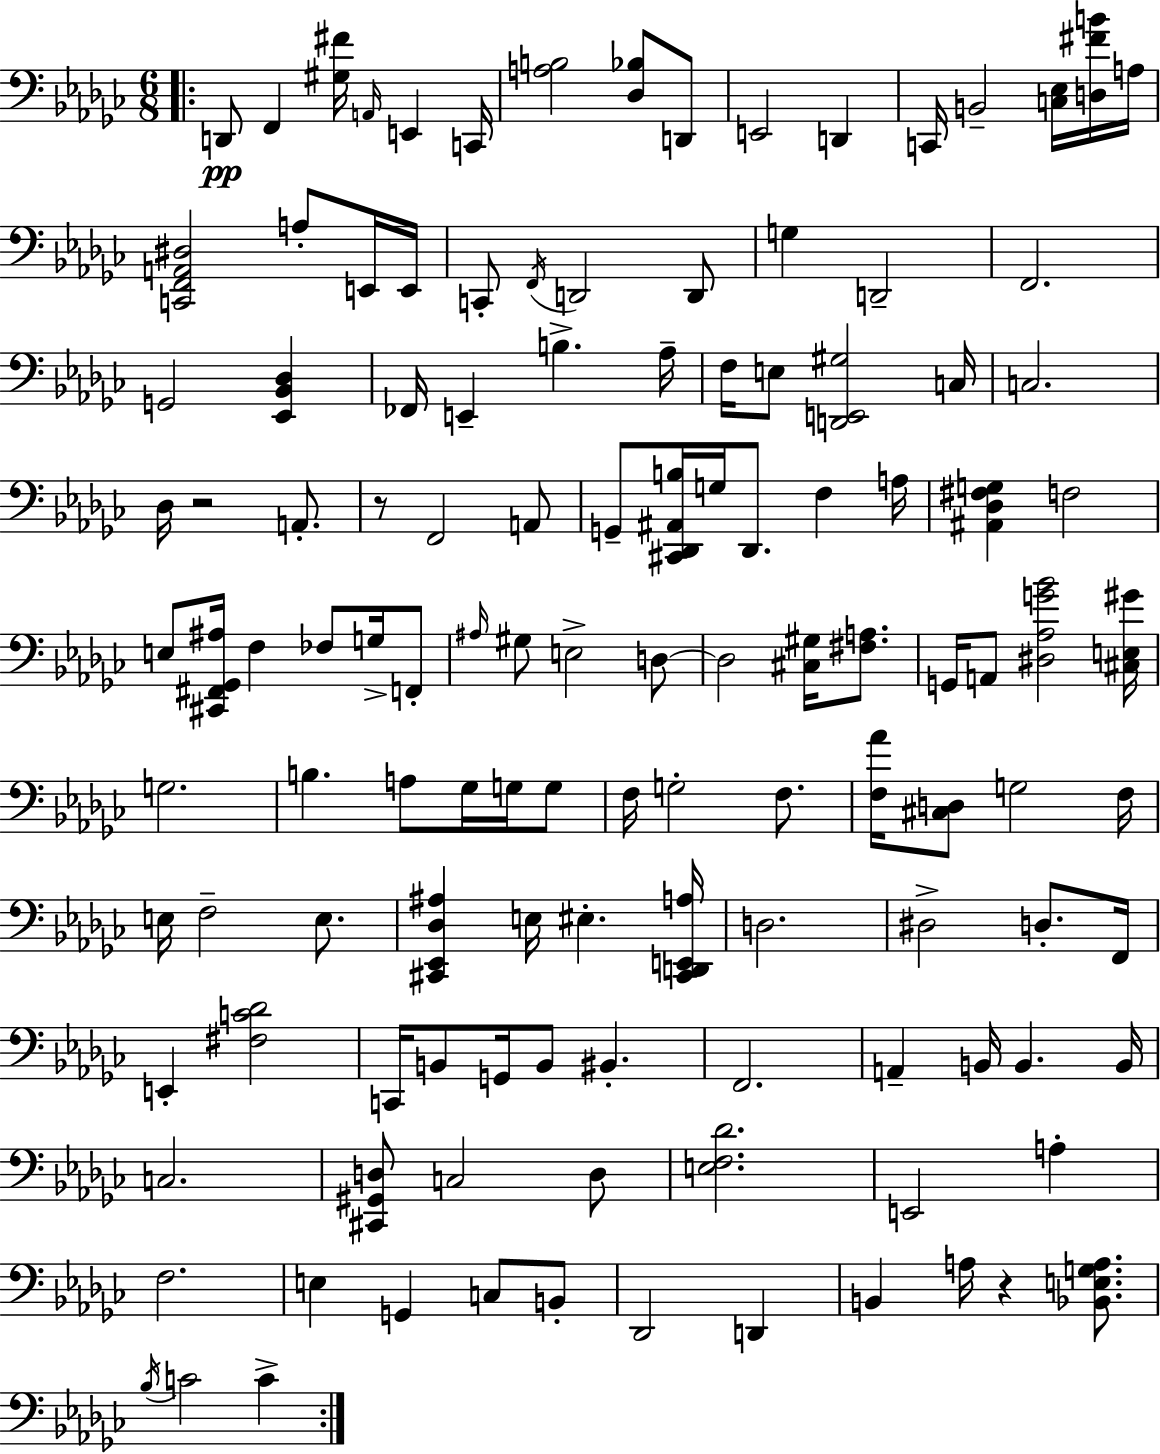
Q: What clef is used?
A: bass